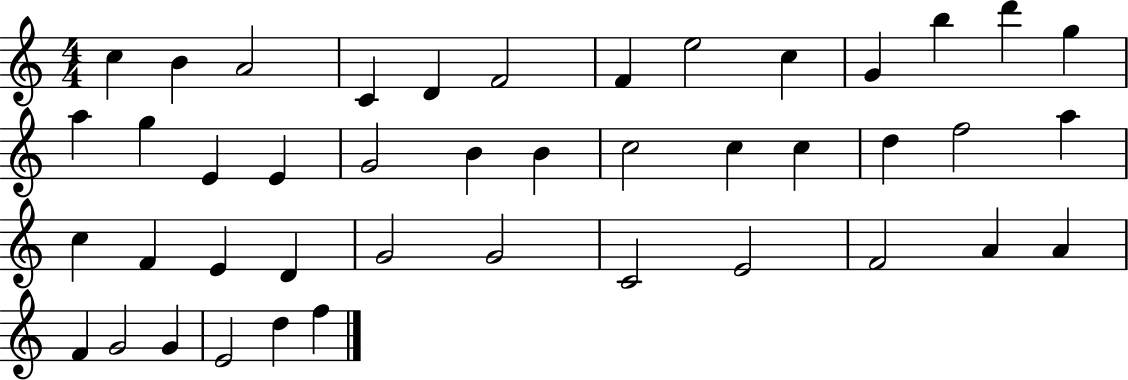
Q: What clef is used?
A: treble